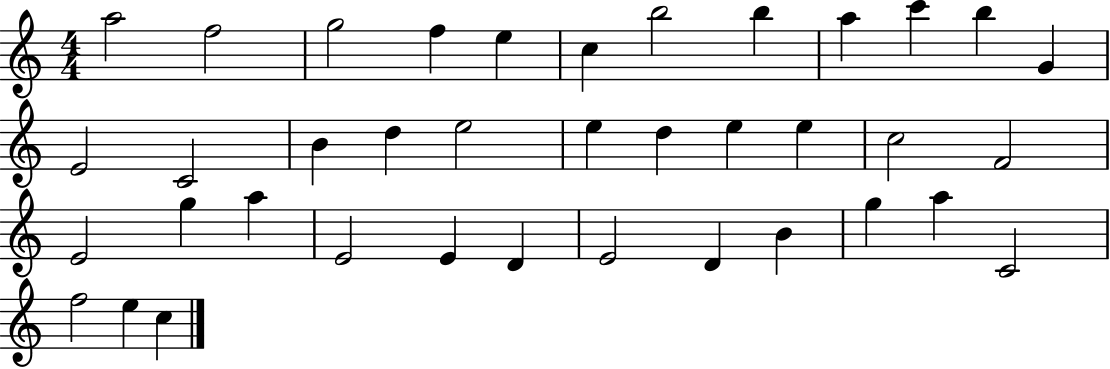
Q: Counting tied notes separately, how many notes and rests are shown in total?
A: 38